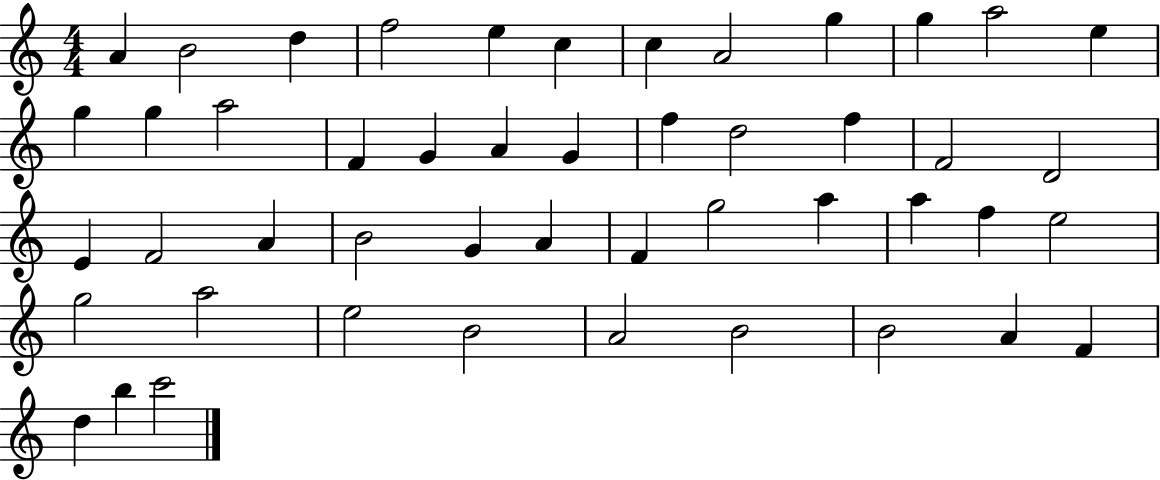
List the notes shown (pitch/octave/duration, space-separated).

A4/q B4/h D5/q F5/h E5/q C5/q C5/q A4/h G5/q G5/q A5/h E5/q G5/q G5/q A5/h F4/q G4/q A4/q G4/q F5/q D5/h F5/q F4/h D4/h E4/q F4/h A4/q B4/h G4/q A4/q F4/q G5/h A5/q A5/q F5/q E5/h G5/h A5/h E5/h B4/h A4/h B4/h B4/h A4/q F4/q D5/q B5/q C6/h